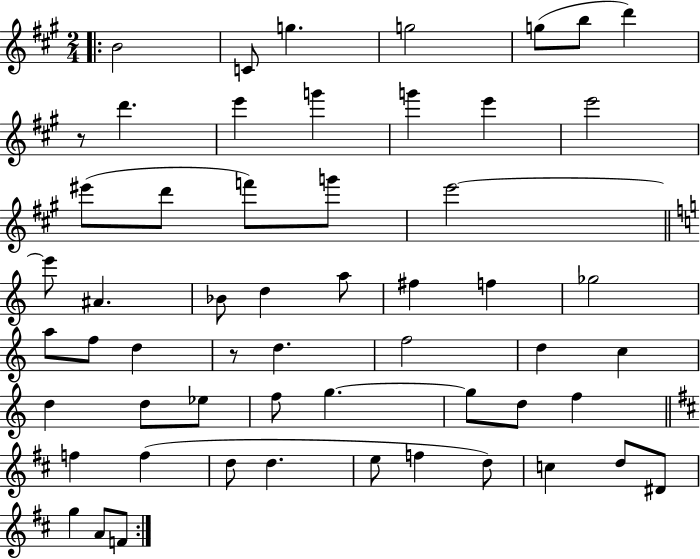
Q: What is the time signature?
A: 2/4